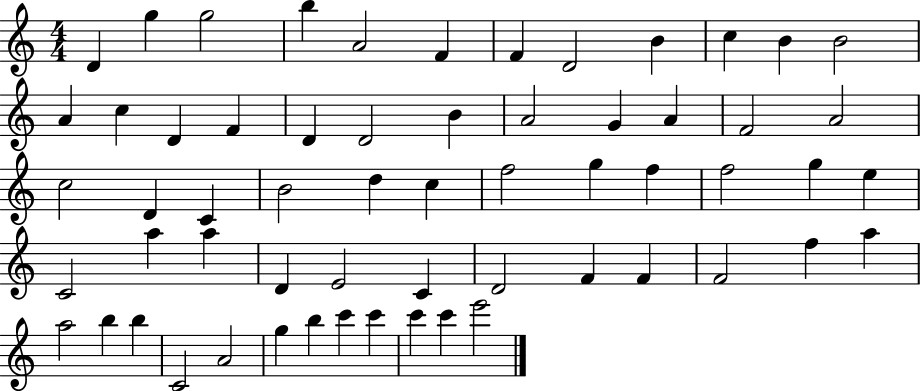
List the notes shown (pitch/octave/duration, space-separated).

D4/q G5/q G5/h B5/q A4/h F4/q F4/q D4/h B4/q C5/q B4/q B4/h A4/q C5/q D4/q F4/q D4/q D4/h B4/q A4/h G4/q A4/q F4/h A4/h C5/h D4/q C4/q B4/h D5/q C5/q F5/h G5/q F5/q F5/h G5/q E5/q C4/h A5/q A5/q D4/q E4/h C4/q D4/h F4/q F4/q F4/h F5/q A5/q A5/h B5/q B5/q C4/h A4/h G5/q B5/q C6/q C6/q C6/q C6/q E6/h